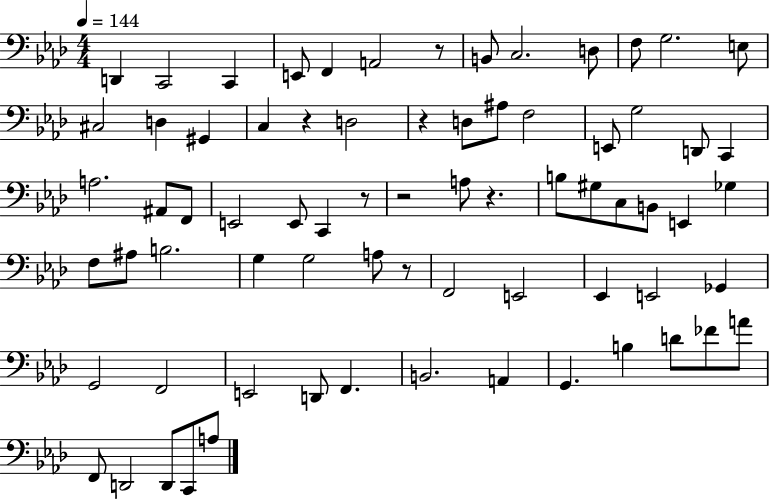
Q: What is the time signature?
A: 4/4